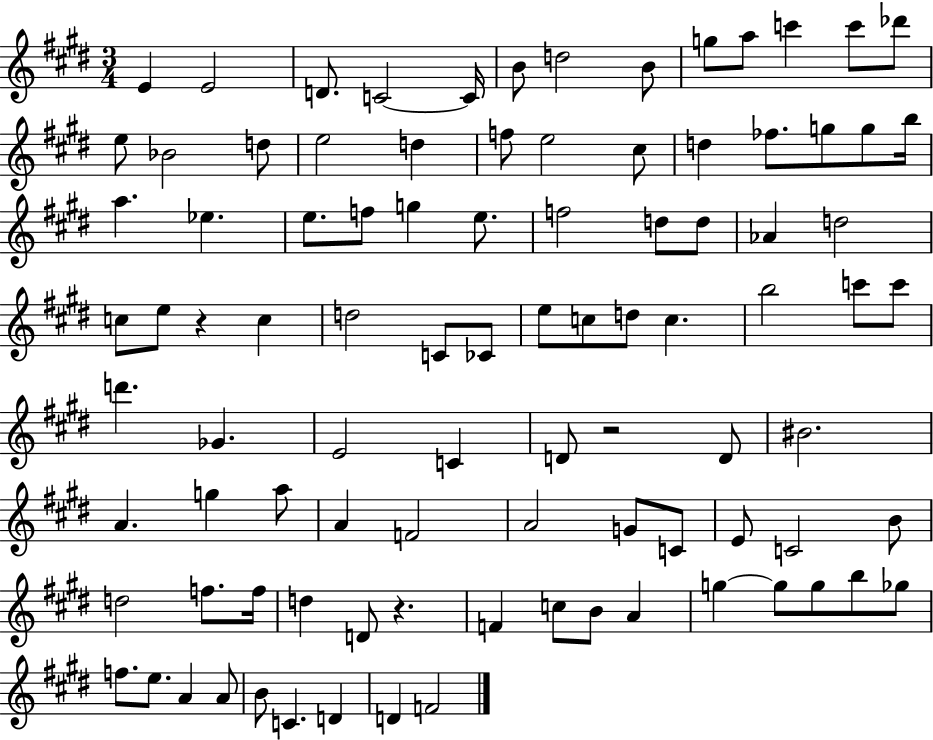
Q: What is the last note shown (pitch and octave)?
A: F4